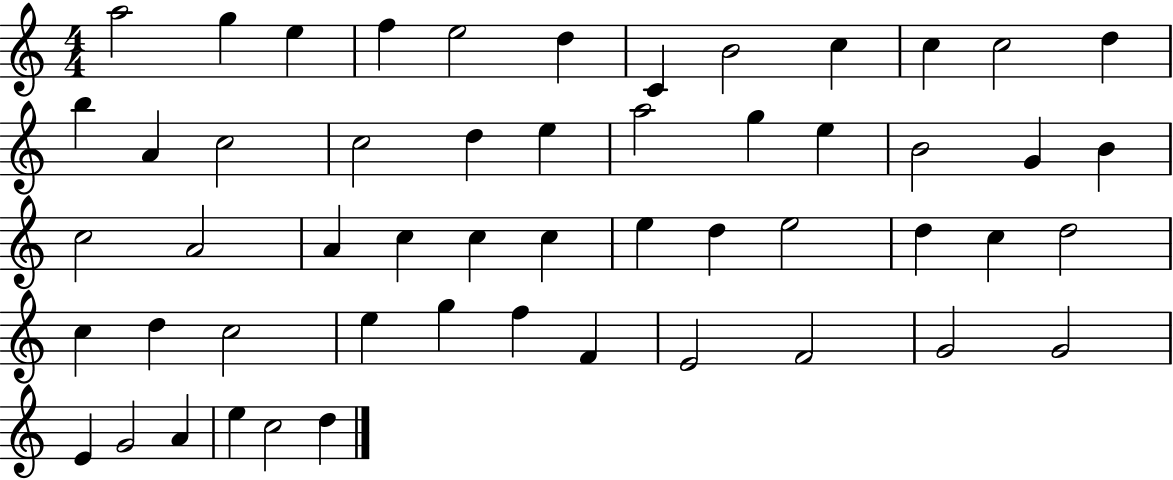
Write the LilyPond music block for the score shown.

{
  \clef treble
  \numericTimeSignature
  \time 4/4
  \key c \major
  a''2 g''4 e''4 | f''4 e''2 d''4 | c'4 b'2 c''4 | c''4 c''2 d''4 | \break b''4 a'4 c''2 | c''2 d''4 e''4 | a''2 g''4 e''4 | b'2 g'4 b'4 | \break c''2 a'2 | a'4 c''4 c''4 c''4 | e''4 d''4 e''2 | d''4 c''4 d''2 | \break c''4 d''4 c''2 | e''4 g''4 f''4 f'4 | e'2 f'2 | g'2 g'2 | \break e'4 g'2 a'4 | e''4 c''2 d''4 | \bar "|."
}